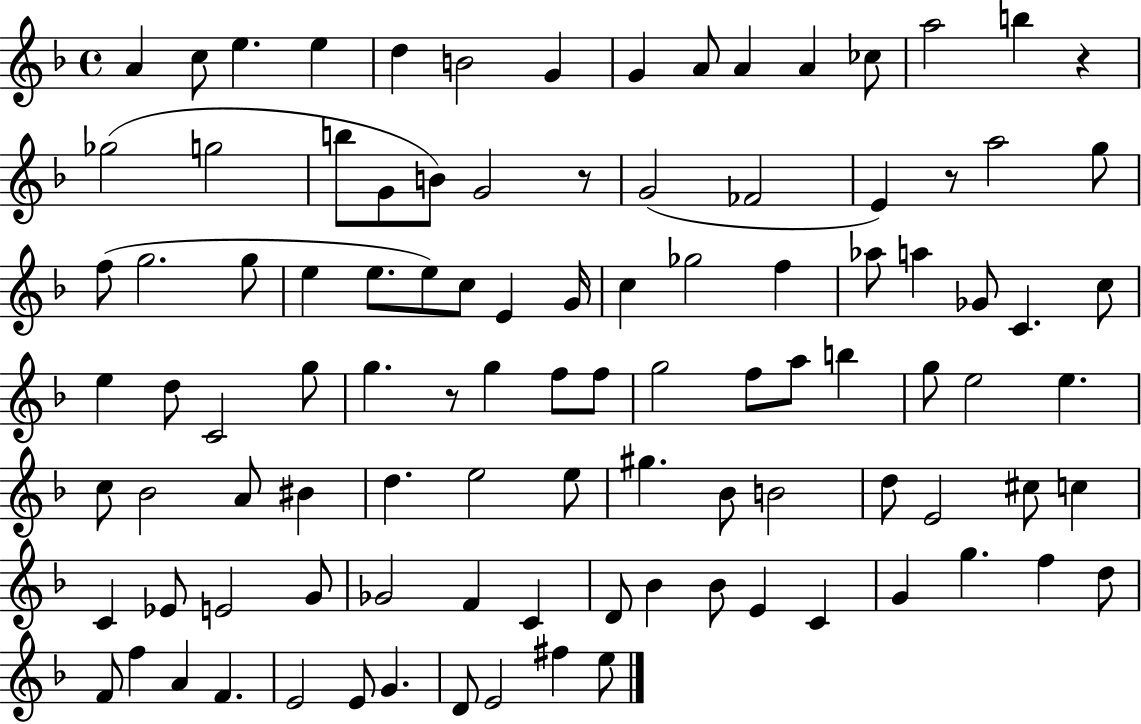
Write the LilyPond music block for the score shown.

{
  \clef treble
  \time 4/4
  \defaultTimeSignature
  \key f \major
  a'4 c''8 e''4. e''4 | d''4 b'2 g'4 | g'4 a'8 a'4 a'4 ces''8 | a''2 b''4 r4 | \break ges''2( g''2 | b''8 g'8 b'8) g'2 r8 | g'2( fes'2 | e'4) r8 a''2 g''8 | \break f''8( g''2. g''8 | e''4 e''8. e''8) c''8 e'4 g'16 | c''4 ges''2 f''4 | aes''8 a''4 ges'8 c'4. c''8 | \break e''4 d''8 c'2 g''8 | g''4. r8 g''4 f''8 f''8 | g''2 f''8 a''8 b''4 | g''8 e''2 e''4. | \break c''8 bes'2 a'8 bis'4 | d''4. e''2 e''8 | gis''4. bes'8 b'2 | d''8 e'2 cis''8 c''4 | \break c'4 ees'8 e'2 g'8 | ges'2 f'4 c'4 | d'8 bes'4 bes'8 e'4 c'4 | g'4 g''4. f''4 d''8 | \break f'8 f''4 a'4 f'4. | e'2 e'8 g'4. | d'8 e'2 fis''4 e''8 | \bar "|."
}